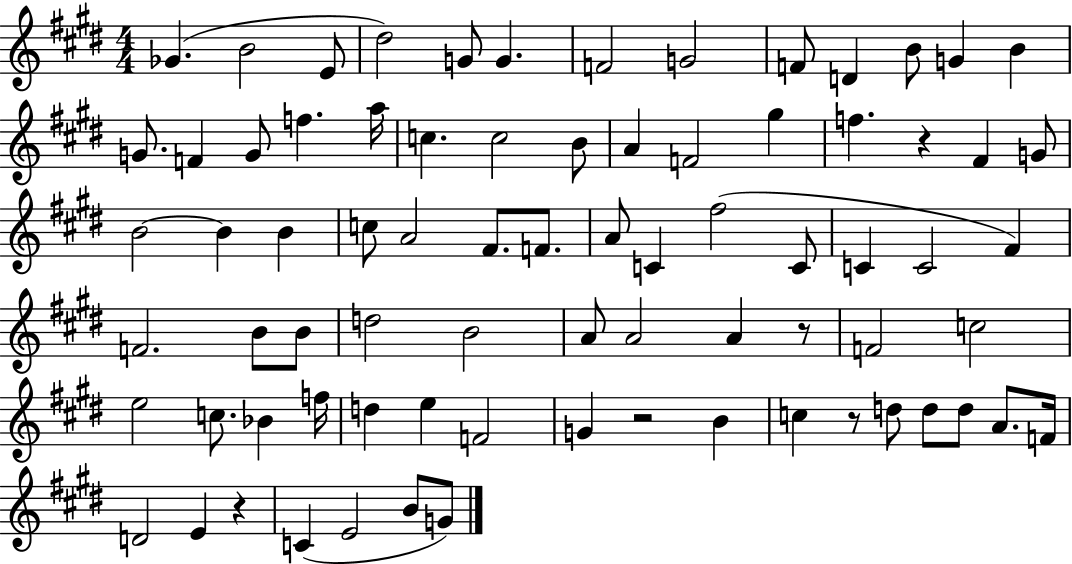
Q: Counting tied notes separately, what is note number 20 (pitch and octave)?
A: C5